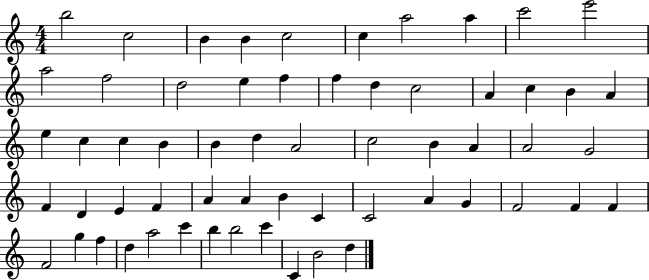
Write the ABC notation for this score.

X:1
T:
M:4/4
L:1/8
K:C
b4 c4 | B2 B2 c4 | c2 a4 a2 | c'4 e'4 |
a4 f4 | d4 e2 f2 | f2 d2 c4 | A2 c2 B2 A2 |
e2 c2 c2 B2 | B2 d2 A4 | c4 B2 A2 | A4 G4 |
F2 D2 E2 F2 | A2 A2 B2 C2 | C4 A2 G2 | F4 F2 F2 |
F4 g2 f2 | d2 a4 c'2 | b2 b4 c'2 | C2 B4 d2 |]